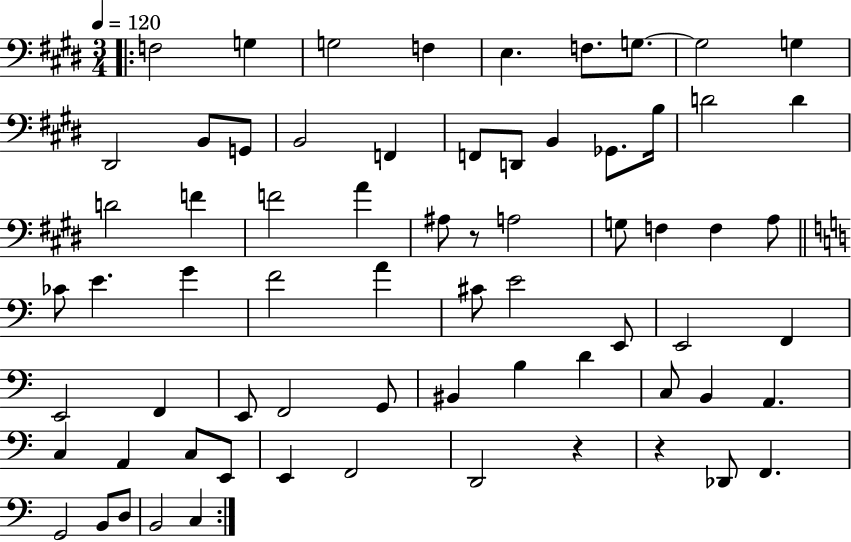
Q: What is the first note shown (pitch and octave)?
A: F3